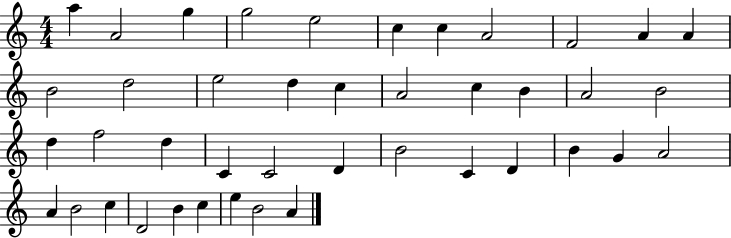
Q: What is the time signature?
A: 4/4